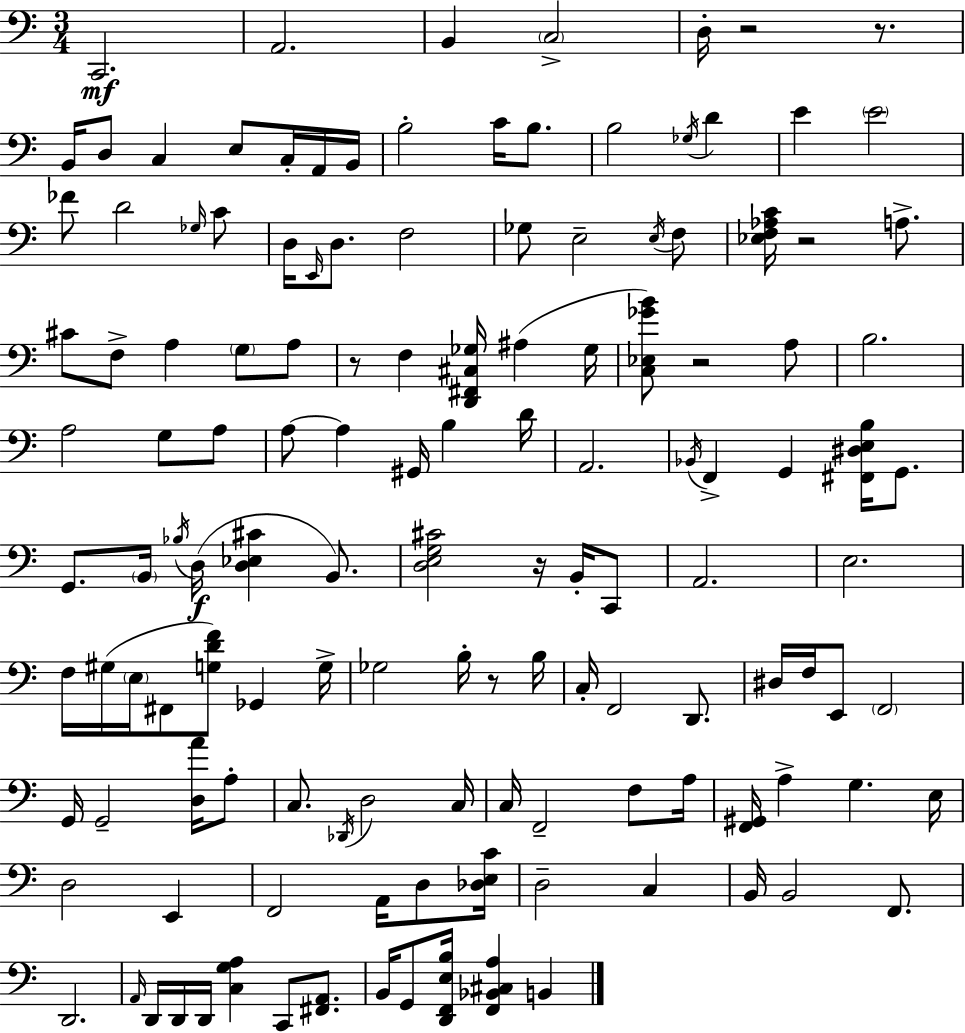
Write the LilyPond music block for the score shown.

{
  \clef bass
  \numericTimeSignature
  \time 3/4
  \key c \major
  c,2.\mf | a,2. | b,4 \parenthesize c2-> | d16-. r2 r8. | \break b,16 d8 c4 e8 c16-. a,16 b,16 | b2-. c'16 b8. | b2 \acciaccatura { ges16 } d'4 | e'4 \parenthesize e'2 | \break fes'8 d'2 \grace { ges16 } c'8 | d16 \grace { e,16 } d8. f2 | ges8 e2-- \acciaccatura { e16 } f8 | <ees f aes c'>16 r2 a8.-> | \break cis'8 f8-> a4 \parenthesize g8 a8 | r8 f4 <d, fis, cis ges>16 ais4( ges16 | <c ees ges' b'>8) r2 a8 | b2. | \break a2 g8 a8 | a8~ a4 gis,16 b4 d'16 | a,2. | \acciaccatura { bes,16 } f,4-> g,4 <fis, dis e b>16 g,8. | \break g,8. \parenthesize b,16 \acciaccatura { bes16 }(\f d16 <d ees cis'>4 b,8.) | <d e g cis'>2 r16 b,16-. c,8 | a,2. | e2. | \break f16 gis16( \parenthesize e16 fis,8 <g d' f'>8) ges,4 g16-> | ges2 b16-. r8 b16 | c16-. f,2 d,8. | dis16 f16 e,8 \parenthesize f,2 | \break g,16 g,2-- <d a'>16 a8-. | c8. \acciaccatura { des,16 } d2 c16 | c16 f,2-- f8 a16 | <f, gis,>16 a4-> g4. e16 | \break d2 e,4 | f,2 a,16 d8 <des e c'>16 | d2-- c4 | b,16 b,2 f,8. | \break d,2. | \grace { a,16 } d,16 d,16 d,16 <c g a>4 c,8 <fis, a,>8. | b,16 g,8 <d, f, e b>16 <f, bes, cis a>4 b,4 | \bar "|."
}